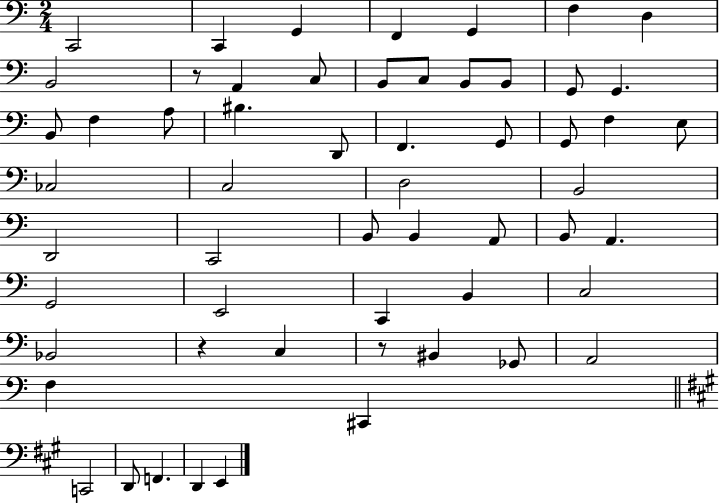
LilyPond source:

{
  \clef bass
  \numericTimeSignature
  \time 2/4
  \key c \major
  c,2 | c,4 g,4 | f,4 g,4 | f4 d4 | \break b,2 | r8 a,4 c8 | b,8 c8 b,8 b,8 | g,8 g,4. | \break b,8 f4 a8 | bis4. d,8 | f,4. g,8 | g,8 f4 e8 | \break ces2 | c2 | d2 | b,2 | \break d,2 | c,2 | b,8 b,4 a,8 | b,8 a,4. | \break g,2 | e,2 | c,4 b,4 | c2 | \break bes,2 | r4 c4 | r8 bis,4 ges,8 | a,2 | \break f4 cis,4 | \bar "||" \break \key a \major c,2 | d,8 f,4. | d,4 e,4 | \bar "|."
}